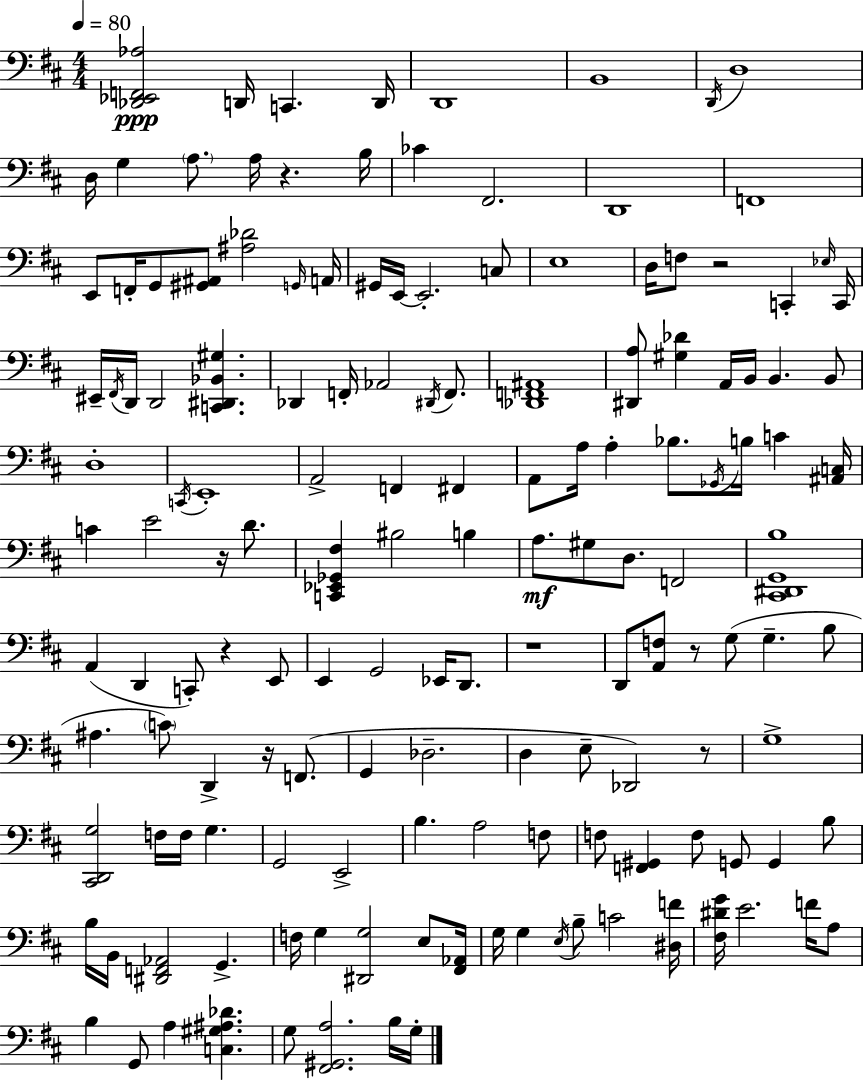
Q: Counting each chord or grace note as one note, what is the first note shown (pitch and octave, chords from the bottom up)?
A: [Db2,Eb2,F2,Ab3]